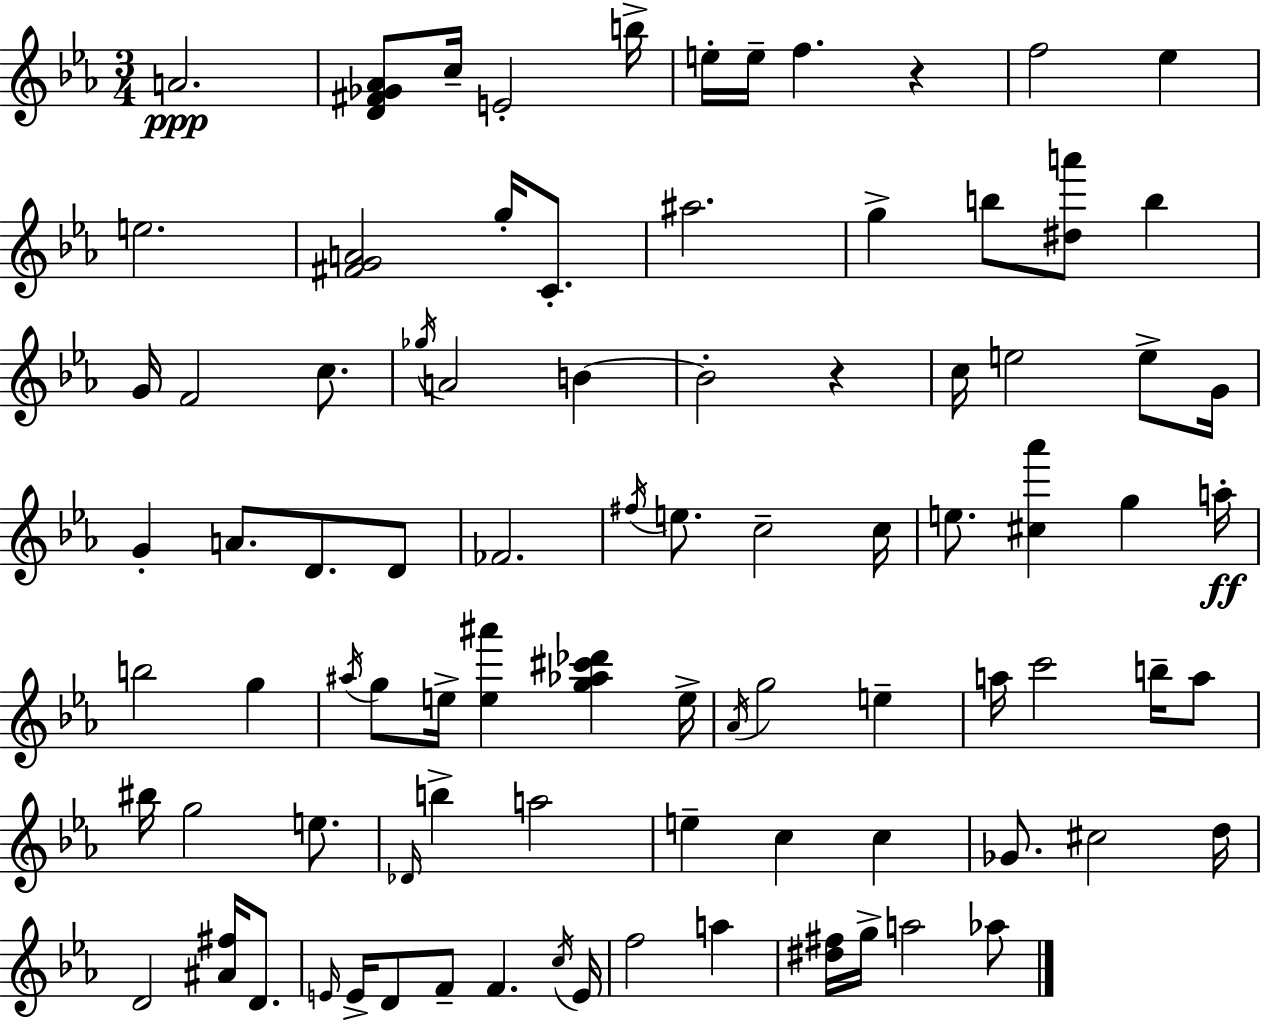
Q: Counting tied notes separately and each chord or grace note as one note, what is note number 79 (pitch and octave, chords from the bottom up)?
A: C5